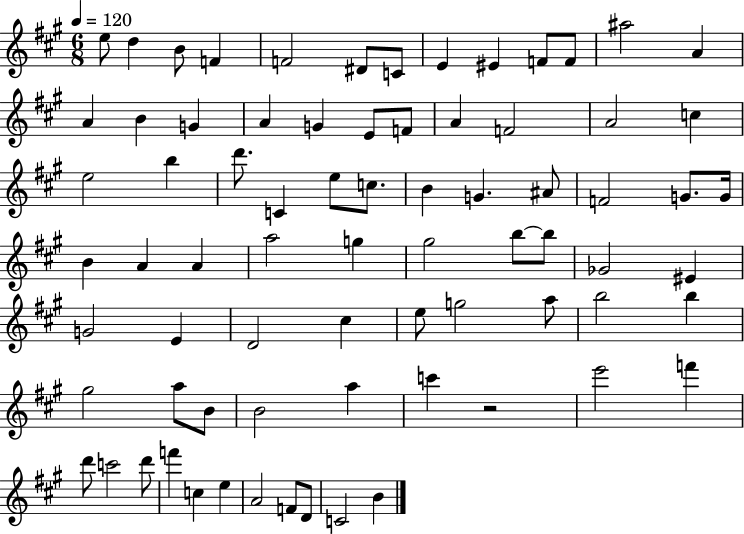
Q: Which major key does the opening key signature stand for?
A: A major